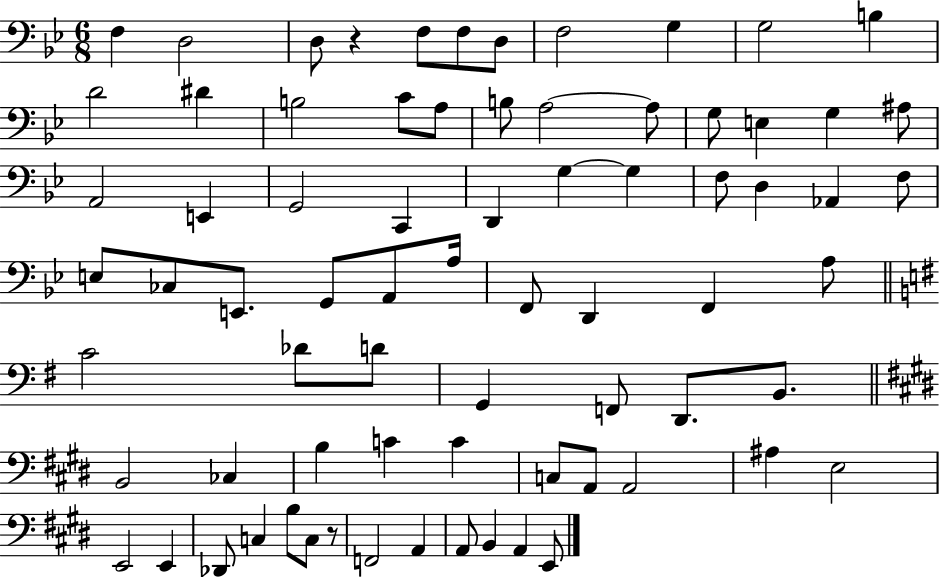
F3/q D3/h D3/e R/q F3/e F3/e D3/e F3/h G3/q G3/h B3/q D4/h D#4/q B3/h C4/e A3/e B3/e A3/h A3/e G3/e E3/q G3/q A#3/e A2/h E2/q G2/h C2/q D2/q G3/q G3/q F3/e D3/q Ab2/q F3/e E3/e Cb3/e E2/e. G2/e A2/e A3/s F2/e D2/q F2/q A3/e C4/h Db4/e D4/e G2/q F2/e D2/e. B2/e. B2/h Cb3/q B3/q C4/q C4/q C3/e A2/e A2/h A#3/q E3/h E2/h E2/q Db2/e C3/q B3/e C3/e R/e F2/h A2/q A2/e B2/q A2/q E2/e